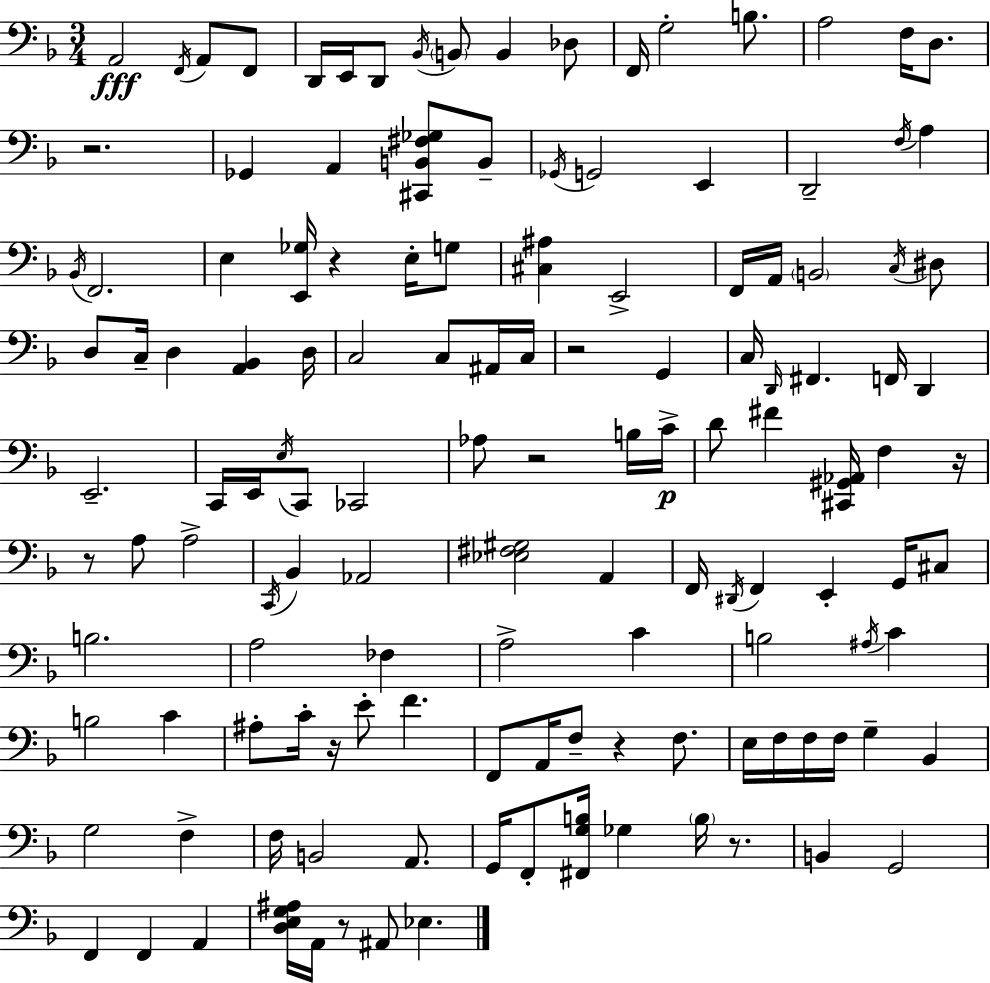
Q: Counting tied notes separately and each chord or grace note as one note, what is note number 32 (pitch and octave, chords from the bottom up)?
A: E3